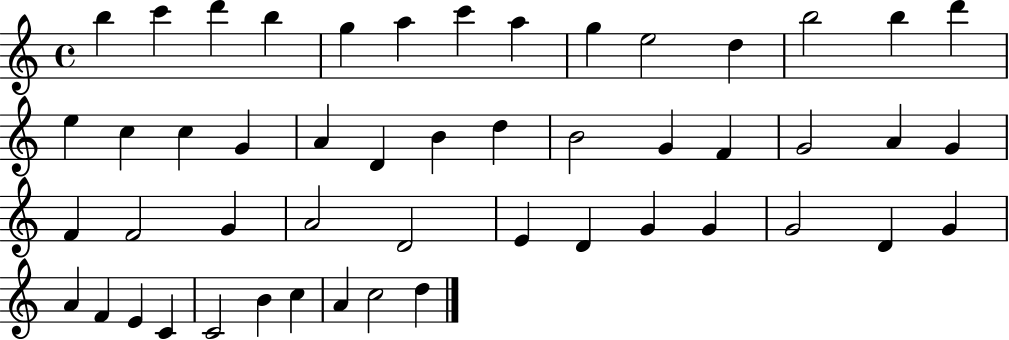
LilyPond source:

{
  \clef treble
  \time 4/4
  \defaultTimeSignature
  \key c \major
  b''4 c'''4 d'''4 b''4 | g''4 a''4 c'''4 a''4 | g''4 e''2 d''4 | b''2 b''4 d'''4 | \break e''4 c''4 c''4 g'4 | a'4 d'4 b'4 d''4 | b'2 g'4 f'4 | g'2 a'4 g'4 | \break f'4 f'2 g'4 | a'2 d'2 | e'4 d'4 g'4 g'4 | g'2 d'4 g'4 | \break a'4 f'4 e'4 c'4 | c'2 b'4 c''4 | a'4 c''2 d''4 | \bar "|."
}